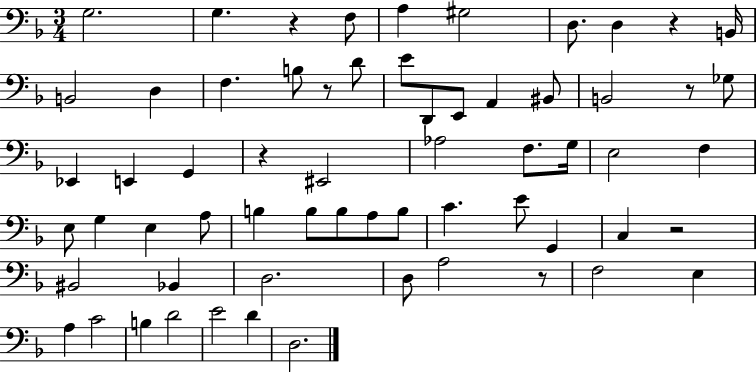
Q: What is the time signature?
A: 3/4